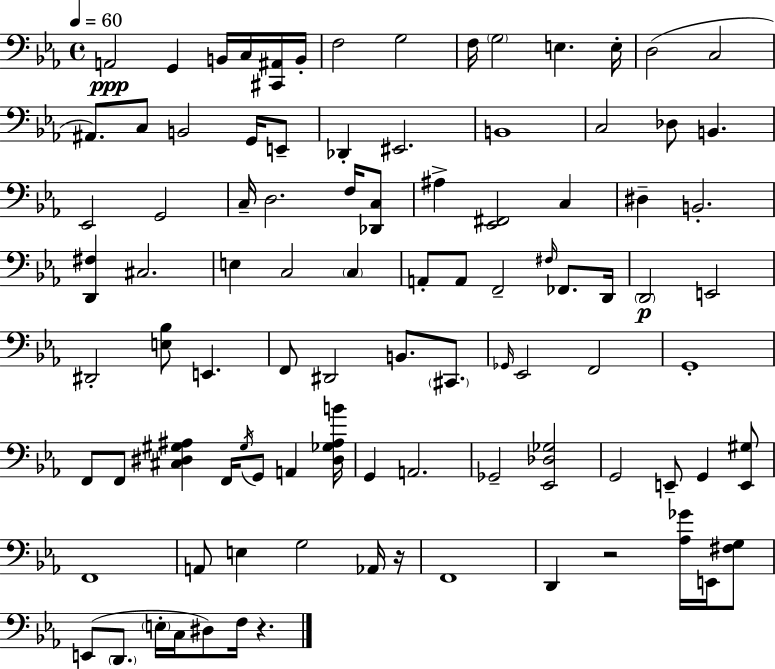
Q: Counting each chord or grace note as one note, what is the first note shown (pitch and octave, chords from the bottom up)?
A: A2